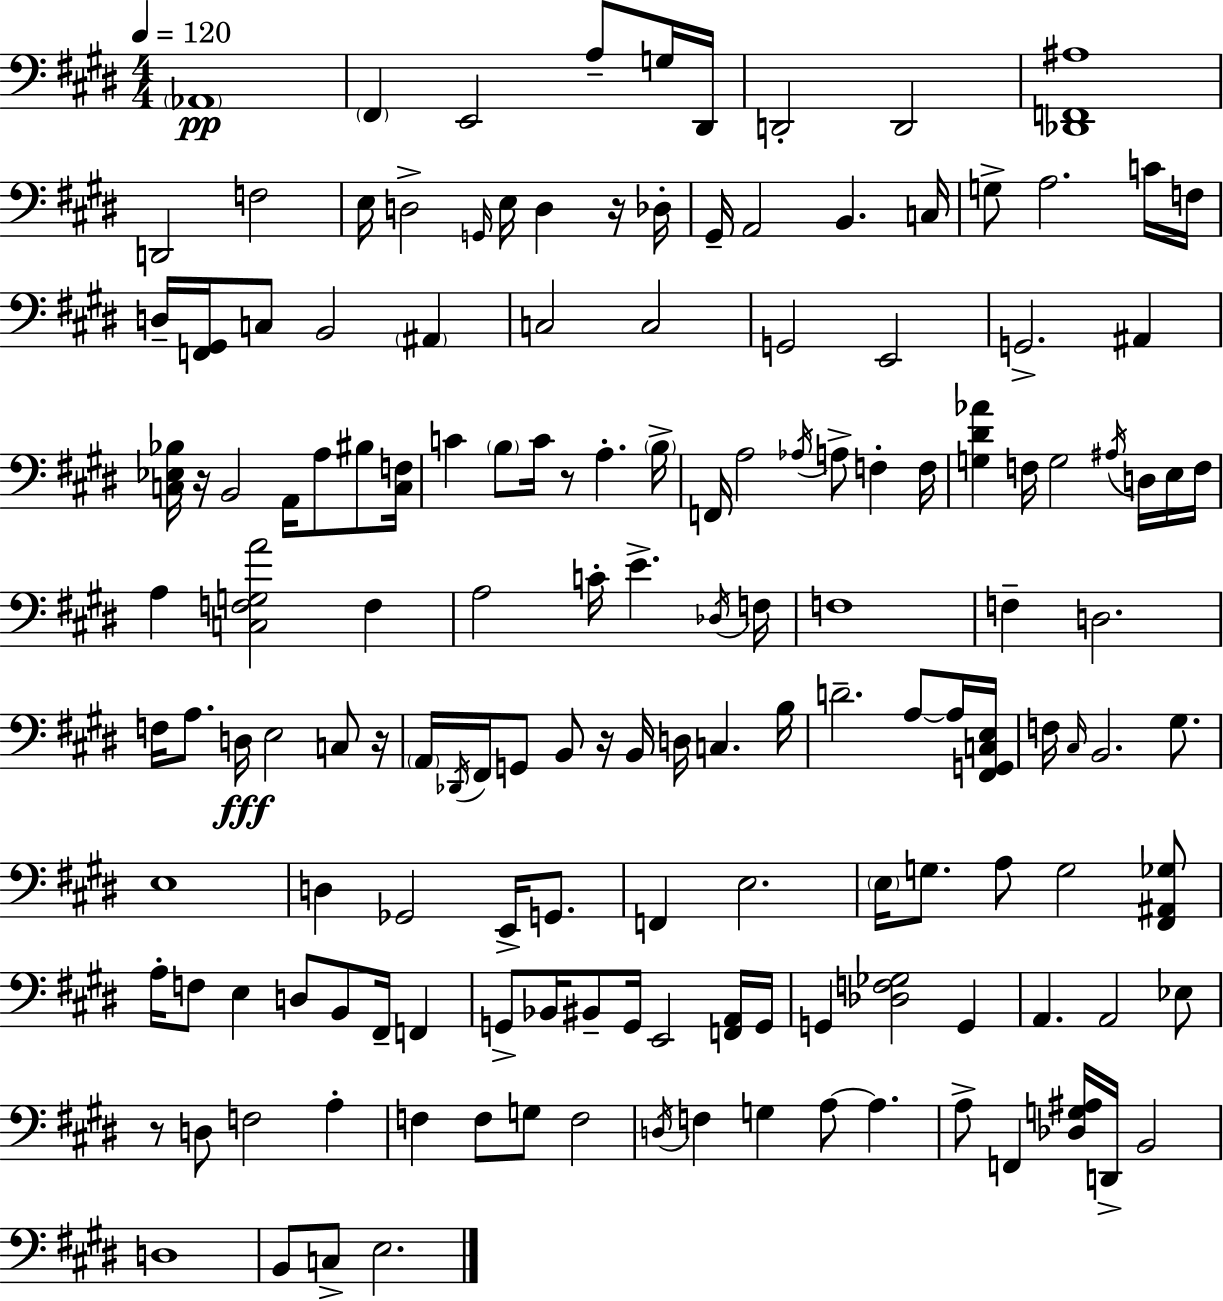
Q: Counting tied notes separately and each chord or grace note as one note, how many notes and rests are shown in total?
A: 152